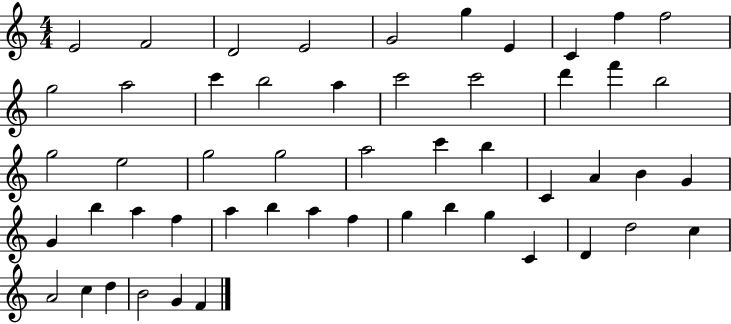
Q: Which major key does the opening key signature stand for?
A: C major